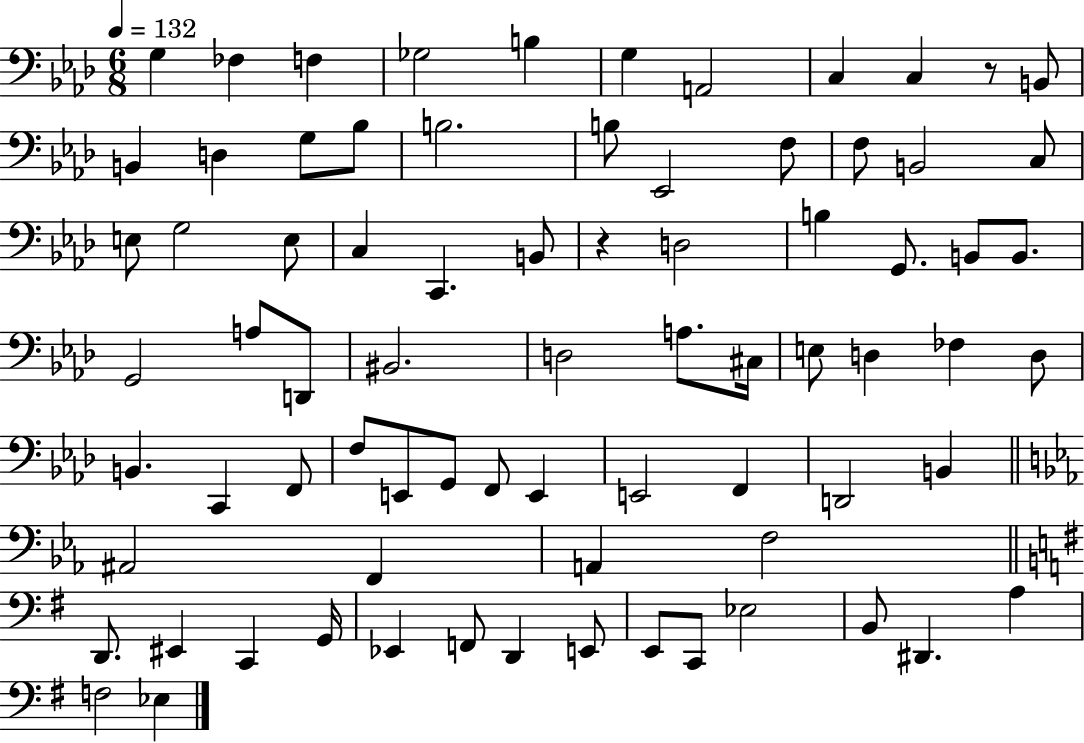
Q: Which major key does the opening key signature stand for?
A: Ab major